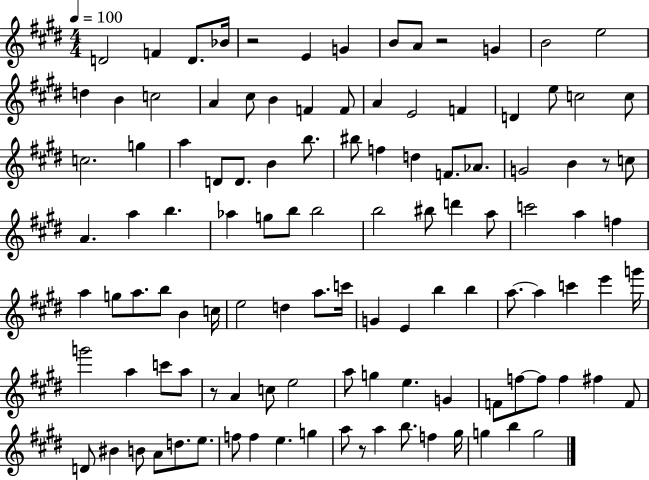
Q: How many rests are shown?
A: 5